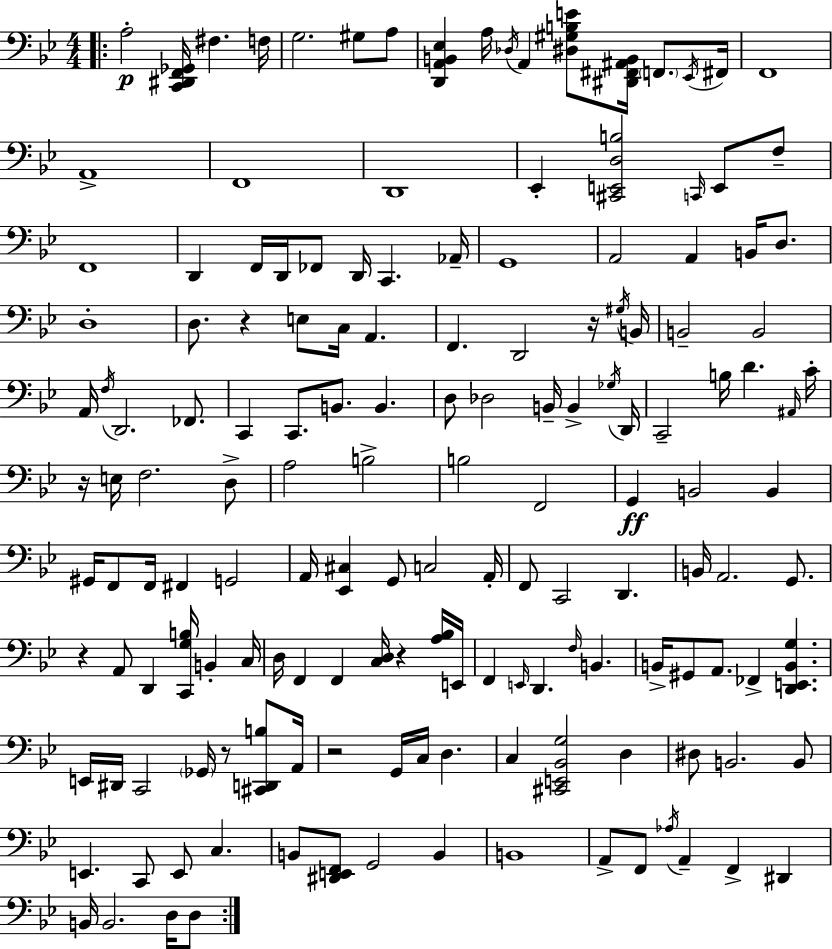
X:1
T:
M:4/4
L:1/8
K:Bb clef=bass
|: !p!.A,4 [C,,^D,,F,,_G,,]/2 ^F,3 =F,/2 | G,6 ^G, A, | [D,,A,,=B,,E,]2 A,/2 {/_D,/2} A,,2 [^D,^G,=B,=E] [^D,,^F,,^A,,=B,,]/2 =F,,3/2 {/_E,,/2} ^F,,/2 | F,,8 |
!accent!A,,8 | F,,8 | D,,8 | .E,,2 [^C,,=E,,D,=B,]4 {=C,,/2} =E,, !tenuto!F, |
F,,8 | D,,2 F,,/2 D,,/2 _F,, D,,/2 C,,3 !tenuto!_A,,/2 | G,,8 | A,,4 A,,2 =B,,/2 D,3/2 |
.D,8 | D,3/2 z2 =E, C,/2 A,,3 | F,,3 D,,4 z/2 {/^G,/2} =B,,/2 | !tenuto!=B,,4 =B,,4 |
A,,/2 {/F,/2} D,,6 _F,,3/2 | C,,2 C,,3/2 =B,,3/2 =B,,3 | D, _D,4 !tenuto!=B,,/2 !accent!=B,,2 {/_G,/2} =D,,/2 | !tenuto!C,,4 =B,/2 D3 {^A,,/2} .C/2 |
z/2 =E,/2 F,6 !accent!D, | A,4 !accent!=B,4 | =B,4 F,,4 | !ff!G,,2 =B,,4 =B,,2 |
^G,,/2 F,, F,,/2 ^F,,2 =G,,4 | A,,/2 [E,,^C,]2 G,, =C,4 .A,,/2 | F,, C,,4 D,,3 | =B,,/2 A,,6 G,,3/2 |
z2 A,, D,,2 [C,,G,=B,]/2 .=B,,2 C,/2 | D,/2 F,,2 F,,2 [C,D,]/2 z2 [A,B,]/2 =E,,/2 | F,,2 {=E,,/2} D,,3 {F,/2} =B,,3 | !accent!=B,,/2 ^G,, A,,3/2 !accent!_F,,2 [D,,=E,,=B,,=G,]3 |
=E,,/2 ^D,,/2 C,,4 _G,,/2 z [^C,,=D,,=B,] A,,/2 | z4 G,,/2 C,/2 D,3 | C,2 [^C,,=E,,B,,G,]4 D,2 | ^D, =B,,6 =B,, |
=E,,3 C,, =E,, C,3 | =B,, [^D,,=E,,F,,] G,,4 =B,,2 | =B,,8 | !accent!A,, F,, {/_A,/2} !tenuto!=A,,2 !accent!F,,2 ^D,,2 |
=B,,/2 =B,,6 D,/2 D, :|